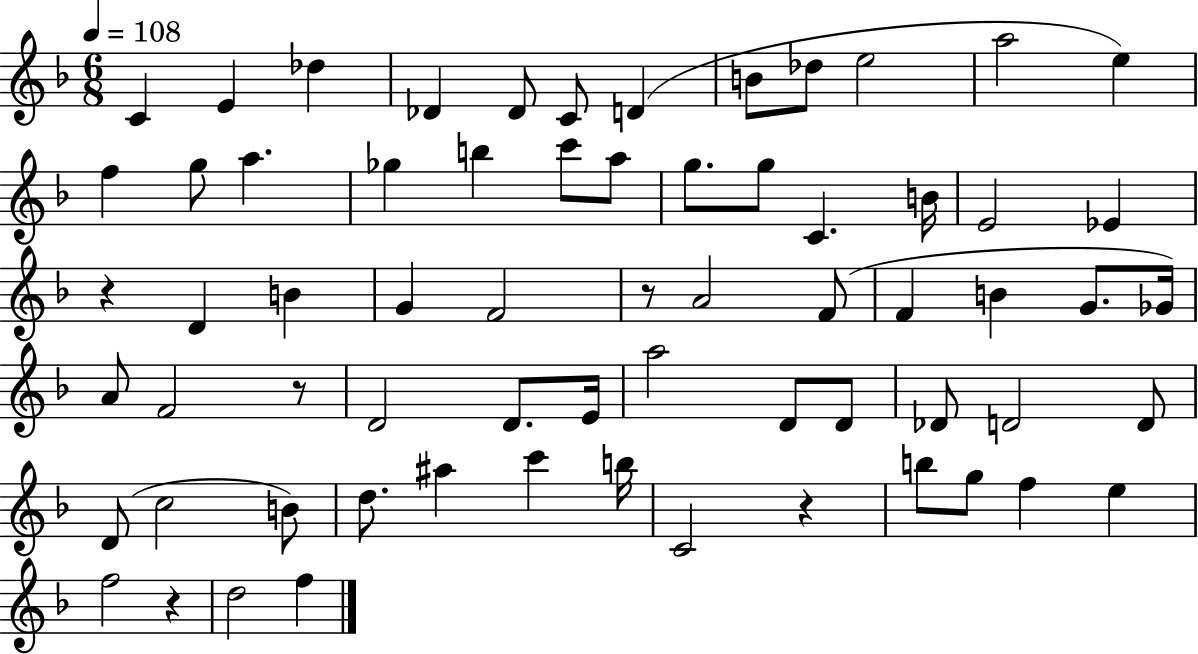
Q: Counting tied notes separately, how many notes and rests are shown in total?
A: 66